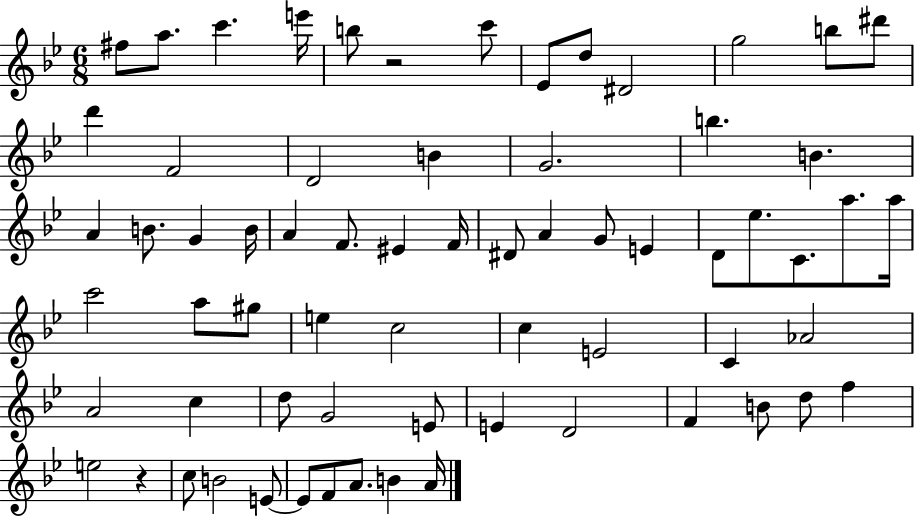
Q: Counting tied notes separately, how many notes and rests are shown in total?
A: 67